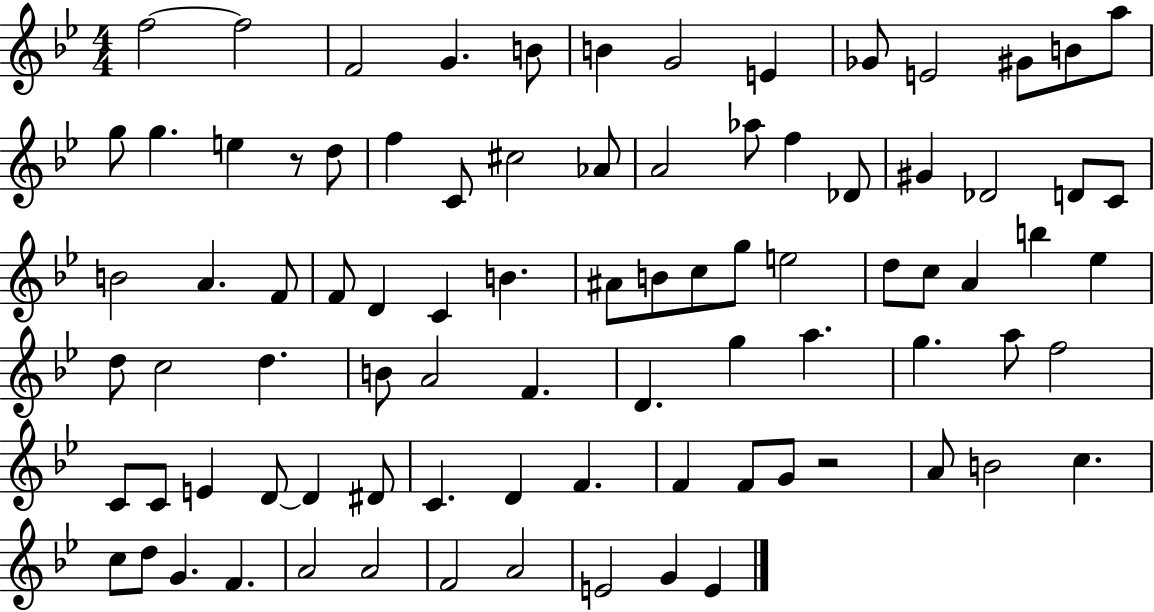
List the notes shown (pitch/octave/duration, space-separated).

F5/h F5/h F4/h G4/q. B4/e B4/q G4/h E4/q Gb4/e E4/h G#4/e B4/e A5/e G5/e G5/q. E5/q R/e D5/e F5/q C4/e C#5/h Ab4/e A4/h Ab5/e F5/q Db4/e G#4/q Db4/h D4/e C4/e B4/h A4/q. F4/e F4/e D4/q C4/q B4/q. A#4/e B4/e C5/e G5/e E5/h D5/e C5/e A4/q B5/q Eb5/q D5/e C5/h D5/q. B4/e A4/h F4/q. D4/q. G5/q A5/q. G5/q. A5/e F5/h C4/e C4/e E4/q D4/e D4/q D#4/e C4/q. D4/q F4/q. F4/q F4/e G4/e R/h A4/e B4/h C5/q. C5/e D5/e G4/q. F4/q. A4/h A4/h F4/h A4/h E4/h G4/q E4/q